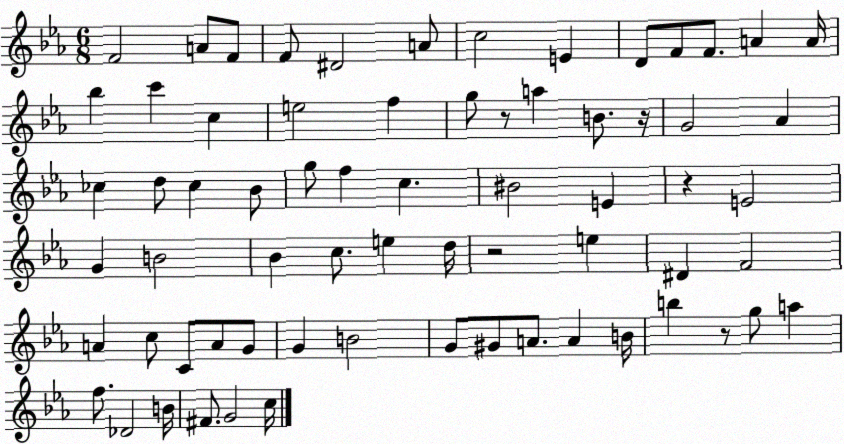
X:1
T:
M:6/8
L:1/8
K:Eb
F4 =A F | F ^D4 =A | c4 =E2 | D F F3/2 =A2 =A/2 |
b2 c'2 c2 | =e4 f2 | g z =a2 =B3/2 z/2 | G4 A2 |
_c2 d _c2 B | g f2 c3 | ^B4 =E2 | z2 =E4 |
G2 =B4 | B2 c3/2 =e2 d/2 | z4 =e2 | ^D2 F4 |
=A2 c C =A G | G2 =B4 | G ^G =A3/2 =A2 =B/2 | =b2 z g =a2 |
f3/2 _D4 =B/2 | ^F3/2 G4 c/2 |]